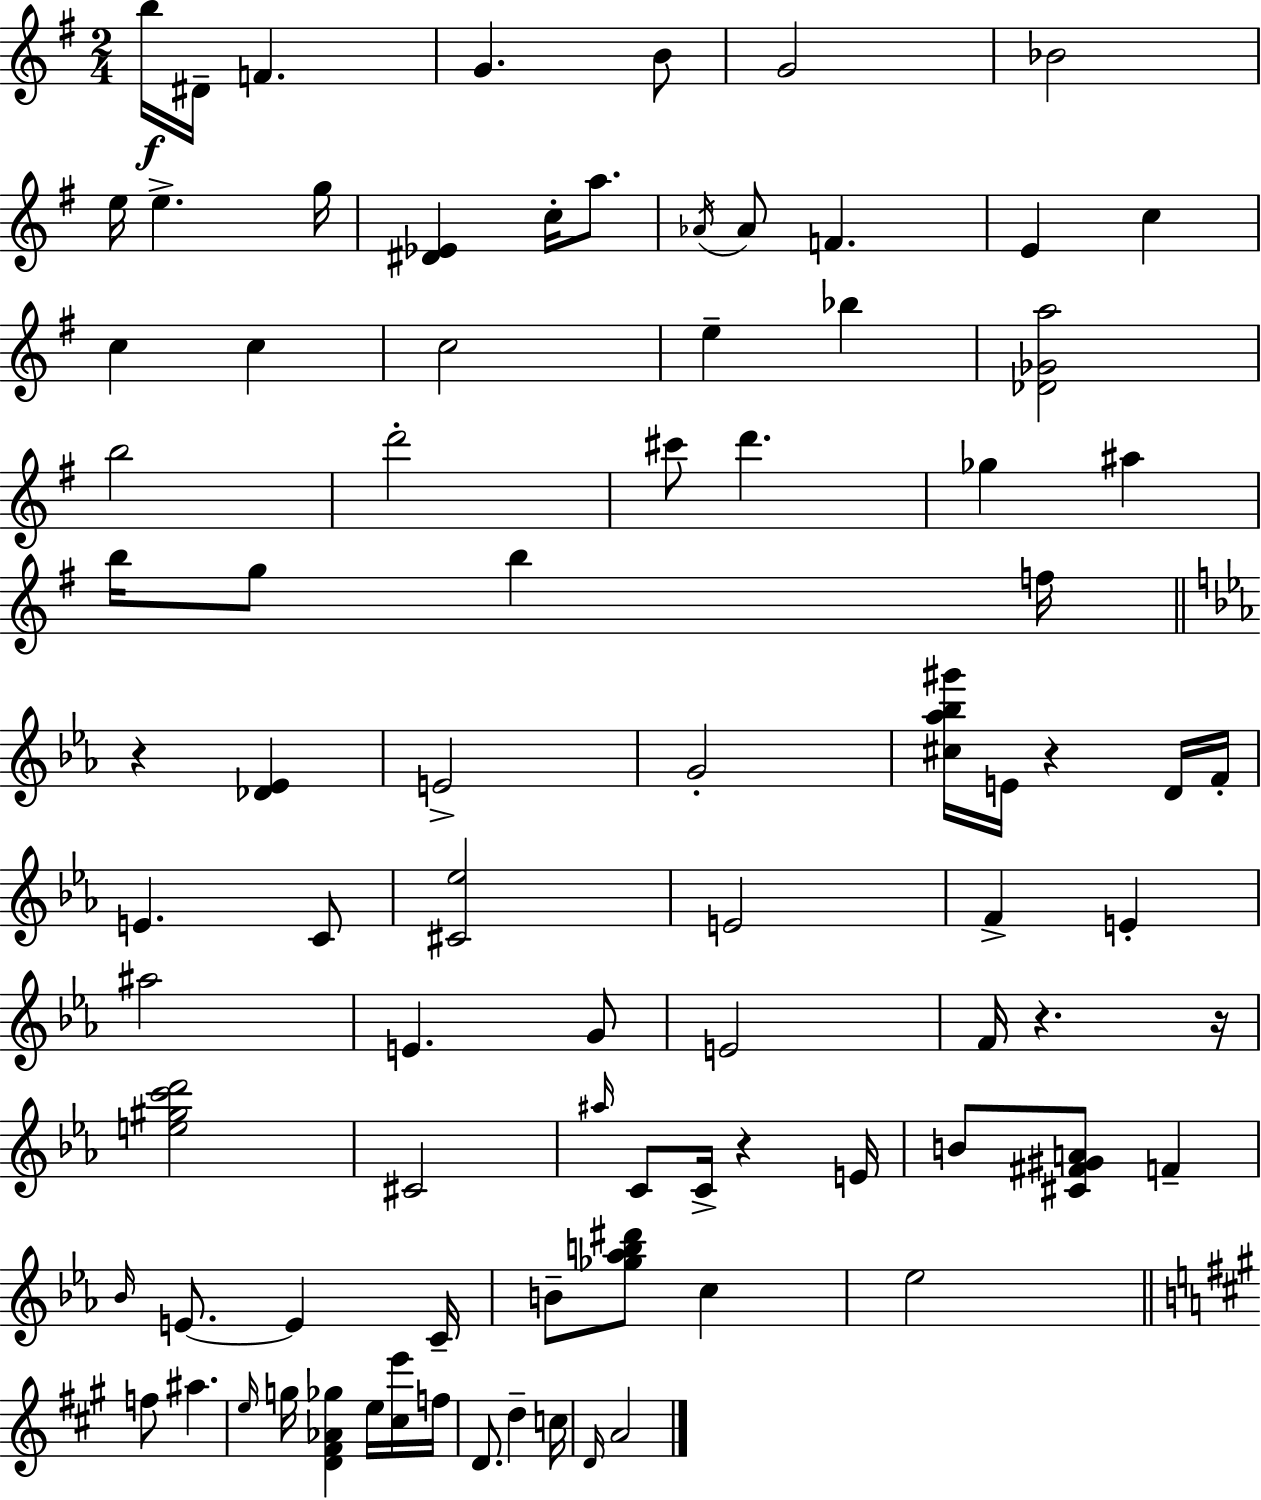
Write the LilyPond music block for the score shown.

{
  \clef treble
  \numericTimeSignature
  \time 2/4
  \key e \minor
  b''16\f dis'16-- f'4. | g'4. b'8 | g'2 | bes'2 | \break e''16 e''4.-> g''16 | <dis' ees'>4 c''16-. a''8. | \acciaccatura { aes'16 } aes'8 f'4. | e'4 c''4 | \break c''4 c''4 | c''2 | e''4-- bes''4 | <des' ges' a''>2 | \break b''2 | d'''2-. | cis'''8 d'''4. | ges''4 ais''4 | \break b''16 g''8 b''4 f''16 | \bar "||" \break \key ees \major r4 <des' ees'>4 | e'2-> | g'2-. | <cis'' aes'' bes'' gis'''>16 e'16 r4 d'16 f'16-. | \break e'4. c'8 | <cis' ees''>2 | e'2 | f'4-> e'4-. | \break ais''2 | e'4. g'8 | e'2 | f'16 r4. r16 | \break <e'' gis'' c''' d'''>2 | cis'2 | \grace { ais''16 } c'8 c'16-> r4 e'16 | b'8 <cis' fis' gis' a'>8 f'4-- | \break \grace { bes'16 } e'8.~ e'4 c'16-- | b'8-- <ges'' aes'' b'' dis'''>8 c''4 | ees''2 | \bar "||" \break \key a \major f''8 ais''4. | \grace { e''16 } g''16 <d' fis' aes' ges''>4 e''16 <cis'' e'''>16 f''16 | d'8. d''4-- c''16 | \grace { d'16 } a'2 | \break \bar "|."
}